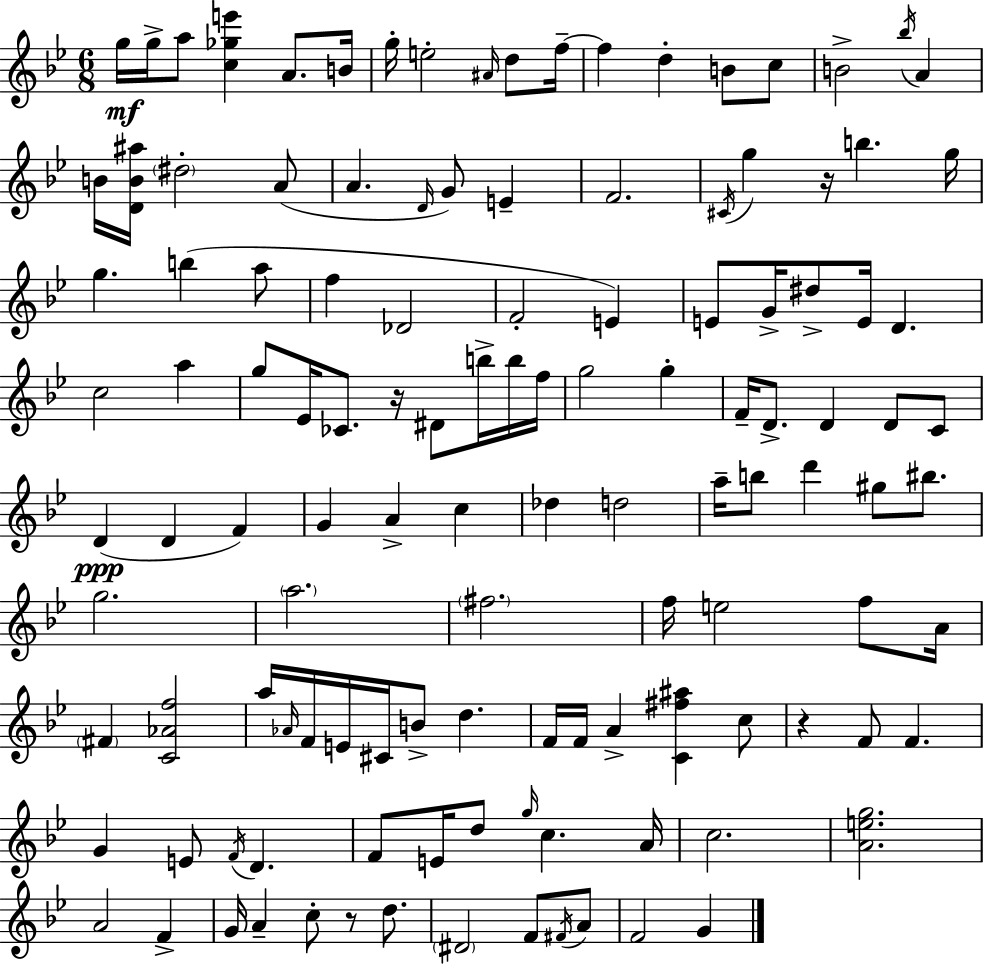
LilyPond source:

{
  \clef treble
  \numericTimeSignature
  \time 6/8
  \key g \minor
  g''16\mf g''16-> a''8 <c'' ges'' e'''>4 a'8. b'16 | g''16-. e''2-. \grace { ais'16 } d''8 f''16--~ | f''4 d''4-. b'8 c''8 | b'2-> \acciaccatura { bes''16 } a'4 | \break b'16 <d' b' ais''>16 \parenthesize dis''2-. a'8( | a'4. \grace { d'16 } g'8) e'4-- | f'2. | \acciaccatura { cis'16 } g''4 r16 b''4. g''16 | \break g''4. b''4( a''8 | f''4 des'2 | f'2-. e'4) | e'8 g'16-> dis''8-> e'16 d'4. | \break c''2 a''4 | g''8 ees'16 ces'8. r16 dis'8 b''16-> b''16 f''16 | g''2 g''4-. | f'16-- d'8.-> d'4 d'8 c'8 | \break d'4(\ppp d'4 f'4) | g'4 a'4-> c''4 | des''4 d''2 | a''16-- b''8 d'''4 gis''8 bis''8. | \break g''2. | \parenthesize a''2. | \parenthesize fis''2. | f''16 e''2 f''8 a'16 | \break \parenthesize fis'4 <c' aes' f''>2 | a''16 \grace { aes'16 } f'16 e'16 cis'16 b'8-> d''4. | f'16 f'16 a'4-> <c' fis'' ais''>4 c''8 | r4 f'8 f'4. | \break g'4 e'8 \acciaccatura { f'16 } d'4. | f'8 e'16 d''8 \grace { g''16 } c''4. a'16 | c''2. | <a' e'' g''>2. | \break a'2 f'4-> | g'16 a'4-- c''8-. r8 d''8. | \parenthesize dis'2 f'8 \acciaccatura { fis'16 } a'8 | f'2 g'4 | \break \bar "|."
}